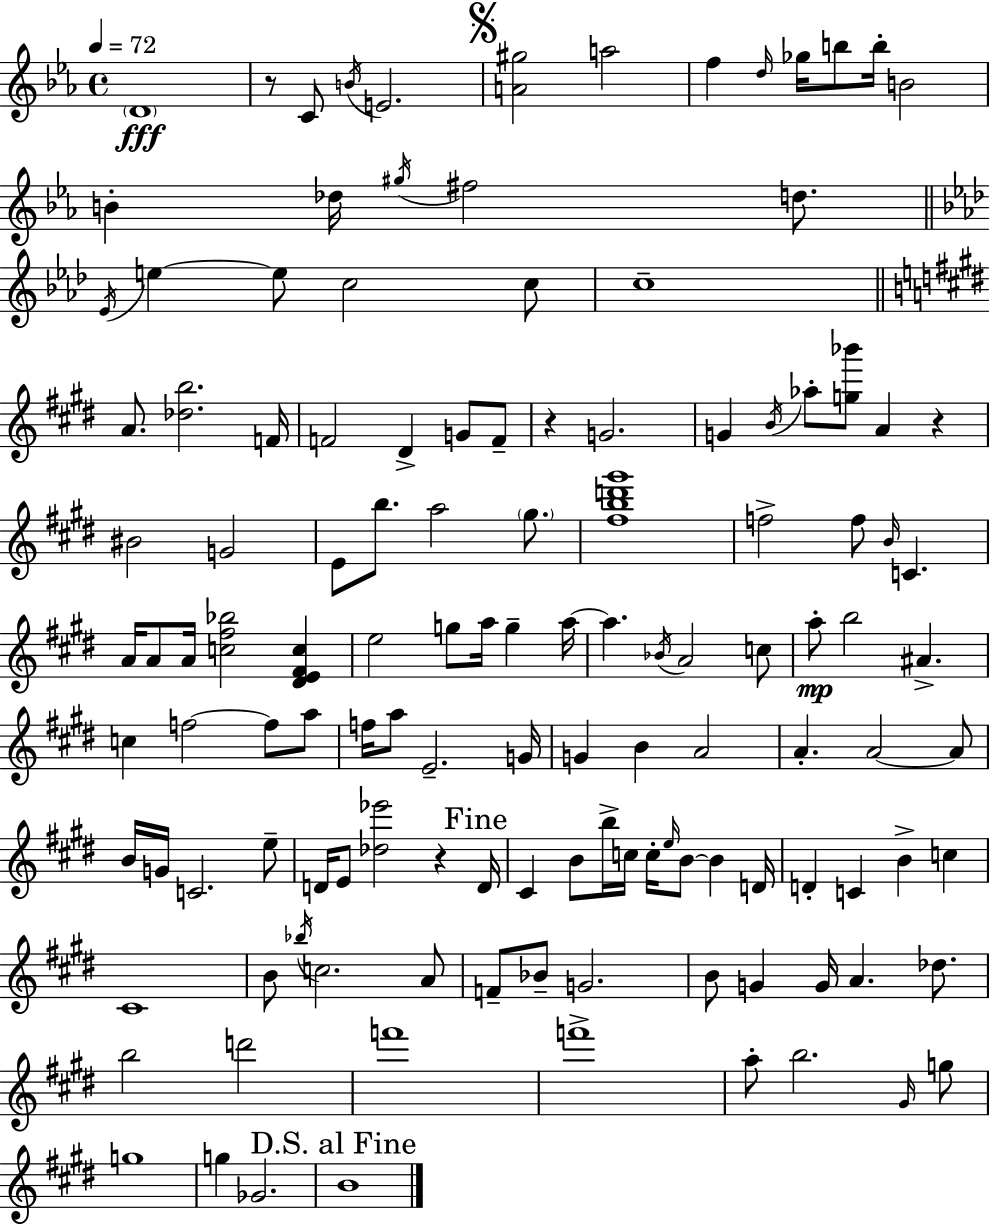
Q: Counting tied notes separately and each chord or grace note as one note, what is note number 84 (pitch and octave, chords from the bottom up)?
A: E4